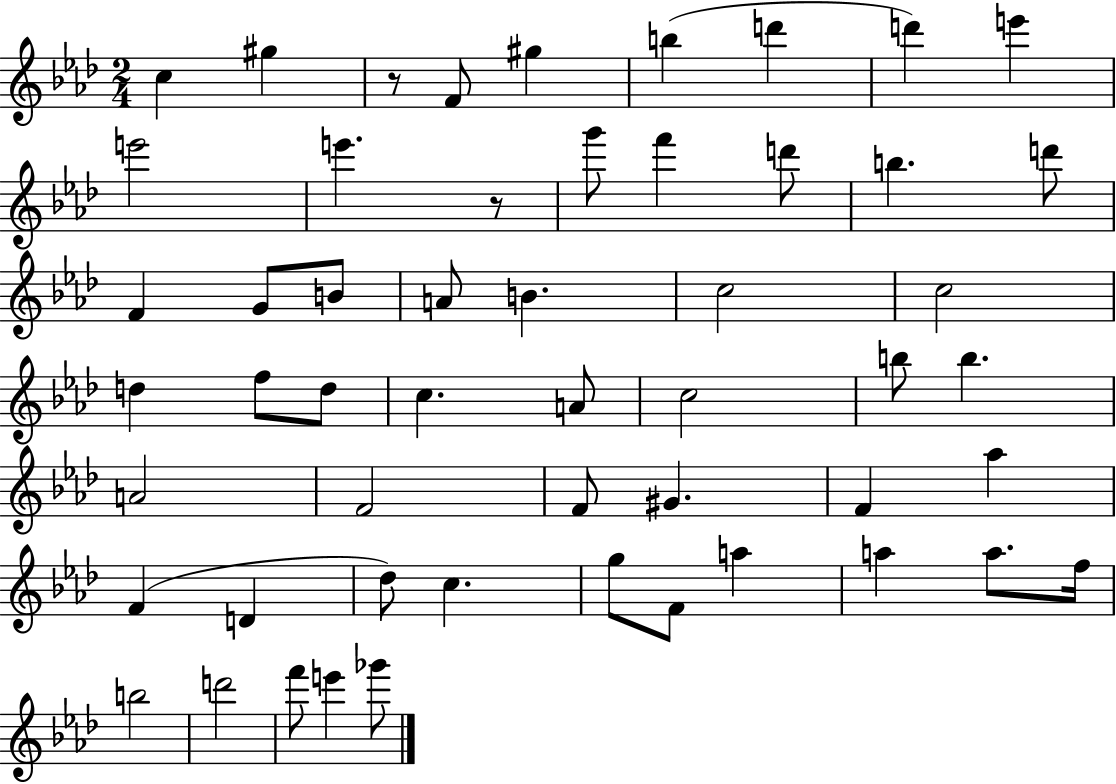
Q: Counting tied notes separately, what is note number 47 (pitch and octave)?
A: B5